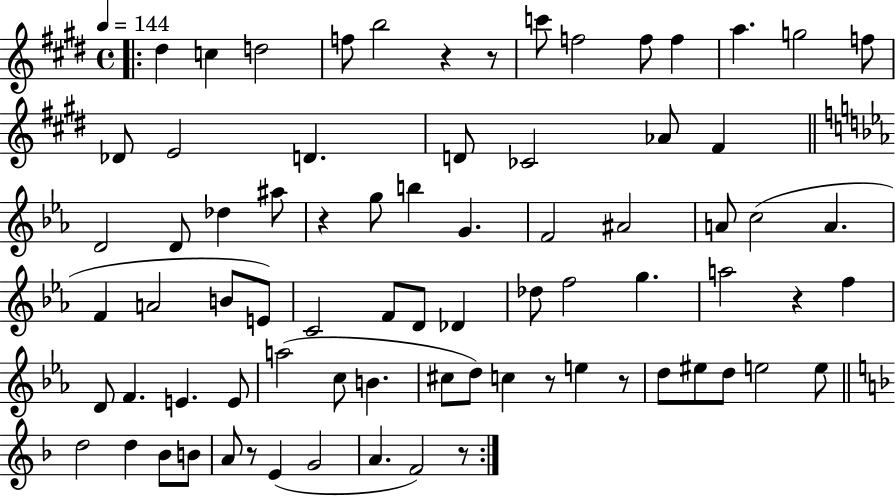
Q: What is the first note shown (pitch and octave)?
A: D#5